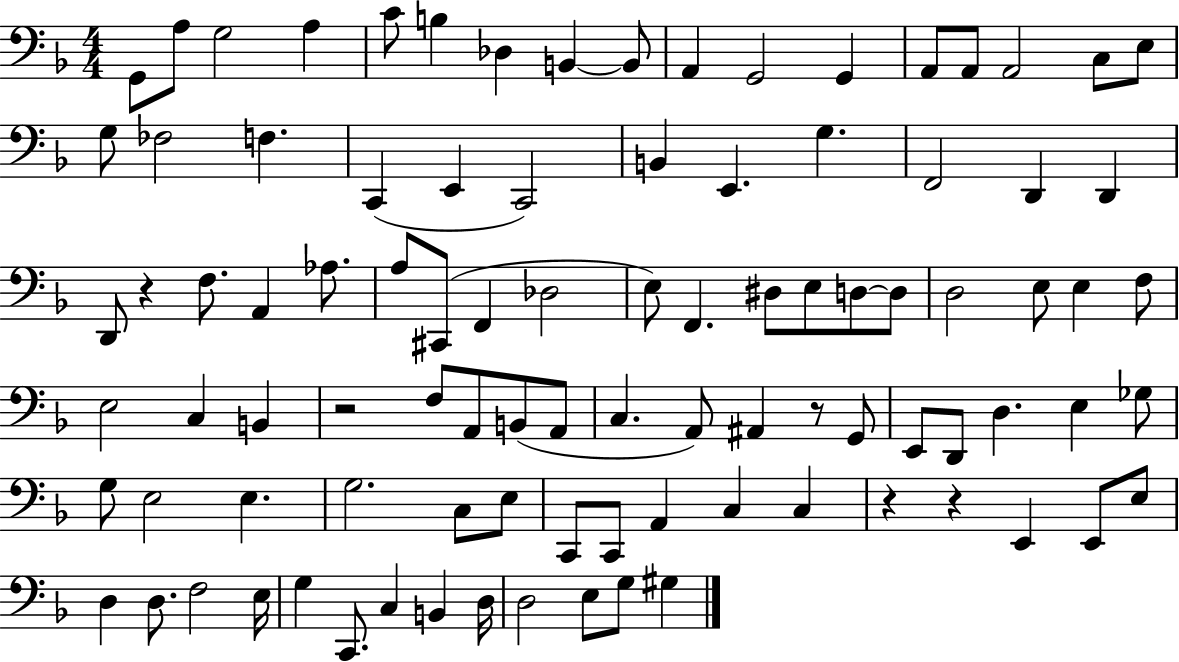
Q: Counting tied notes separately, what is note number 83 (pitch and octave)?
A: C2